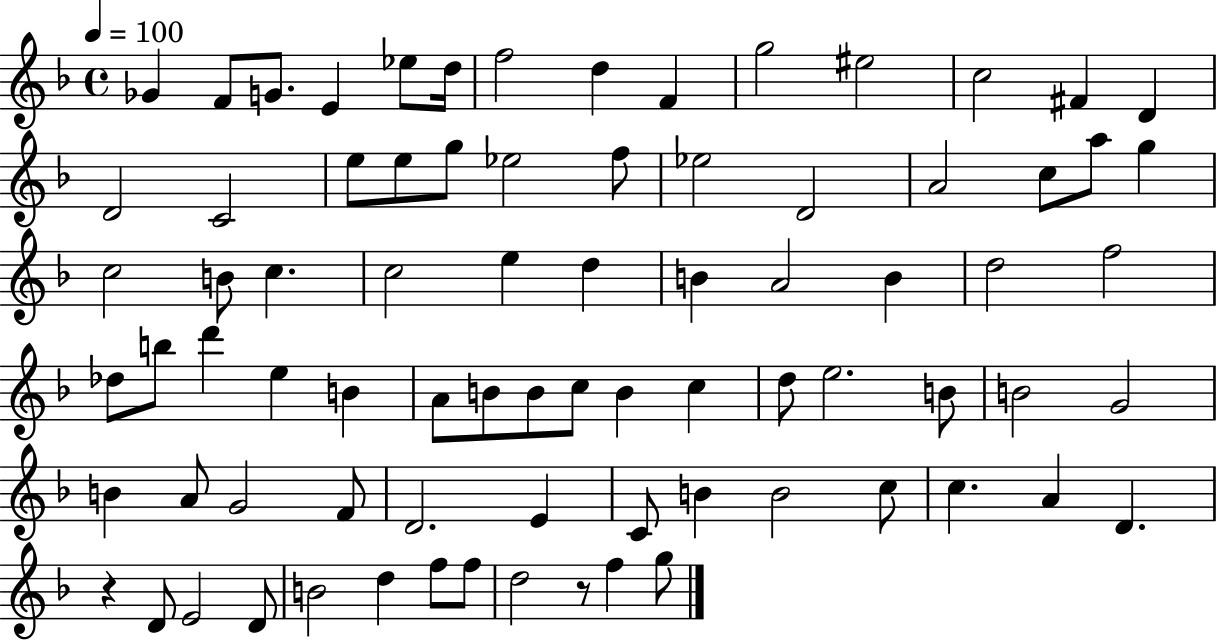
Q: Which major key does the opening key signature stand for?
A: F major